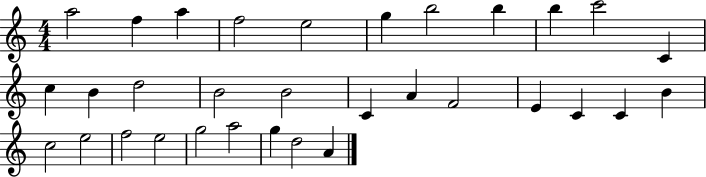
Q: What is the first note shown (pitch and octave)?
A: A5